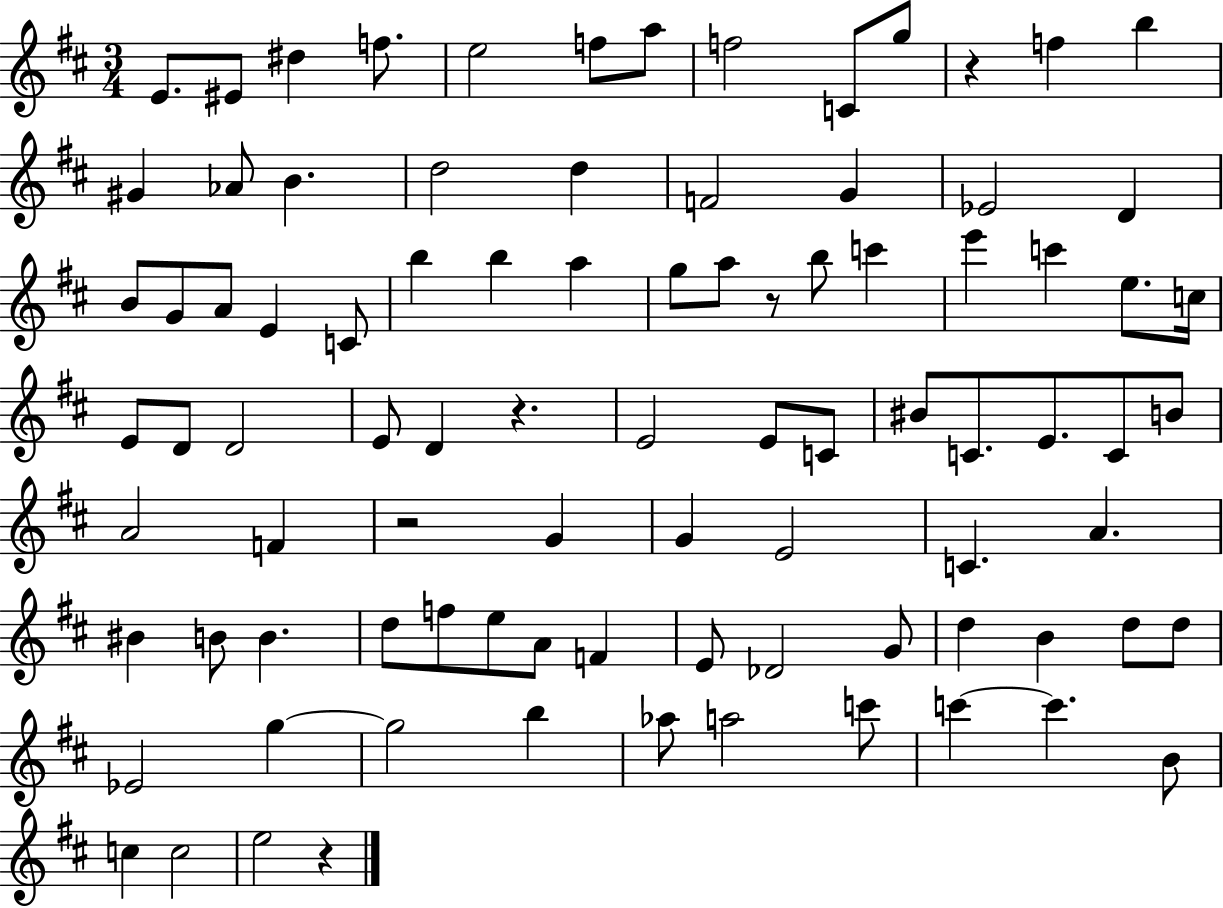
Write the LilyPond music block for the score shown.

{
  \clef treble
  \numericTimeSignature
  \time 3/4
  \key d \major
  e'8. eis'8 dis''4 f''8. | e''2 f''8 a''8 | f''2 c'8 g''8 | r4 f''4 b''4 | \break gis'4 aes'8 b'4. | d''2 d''4 | f'2 g'4 | ees'2 d'4 | \break b'8 g'8 a'8 e'4 c'8 | b''4 b''4 a''4 | g''8 a''8 r8 b''8 c'''4 | e'''4 c'''4 e''8. c''16 | \break e'8 d'8 d'2 | e'8 d'4 r4. | e'2 e'8 c'8 | bis'8 c'8. e'8. c'8 b'8 | \break a'2 f'4 | r2 g'4 | g'4 e'2 | c'4. a'4. | \break bis'4 b'8 b'4. | d''8 f''8 e''8 a'8 f'4 | e'8 des'2 g'8 | d''4 b'4 d''8 d''8 | \break ees'2 g''4~ | g''2 b''4 | aes''8 a''2 c'''8 | c'''4~ c'''4. b'8 | \break c''4 c''2 | e''2 r4 | \bar "|."
}